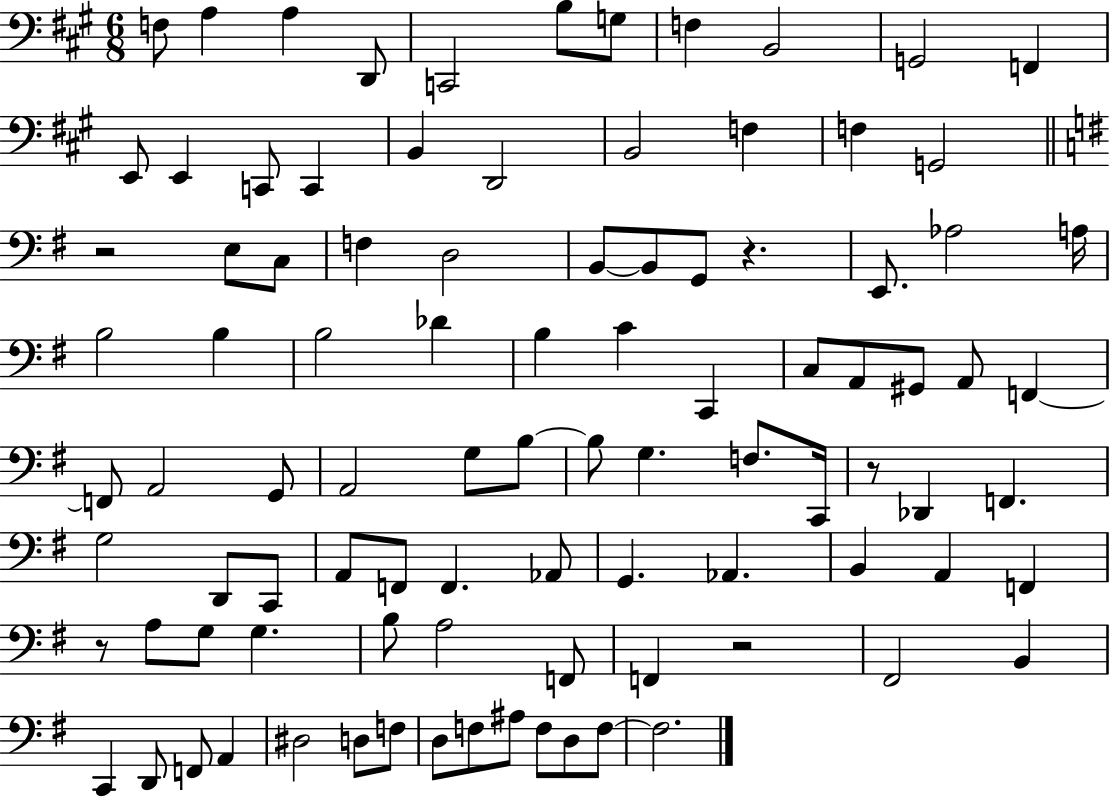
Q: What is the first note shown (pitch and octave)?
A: F3